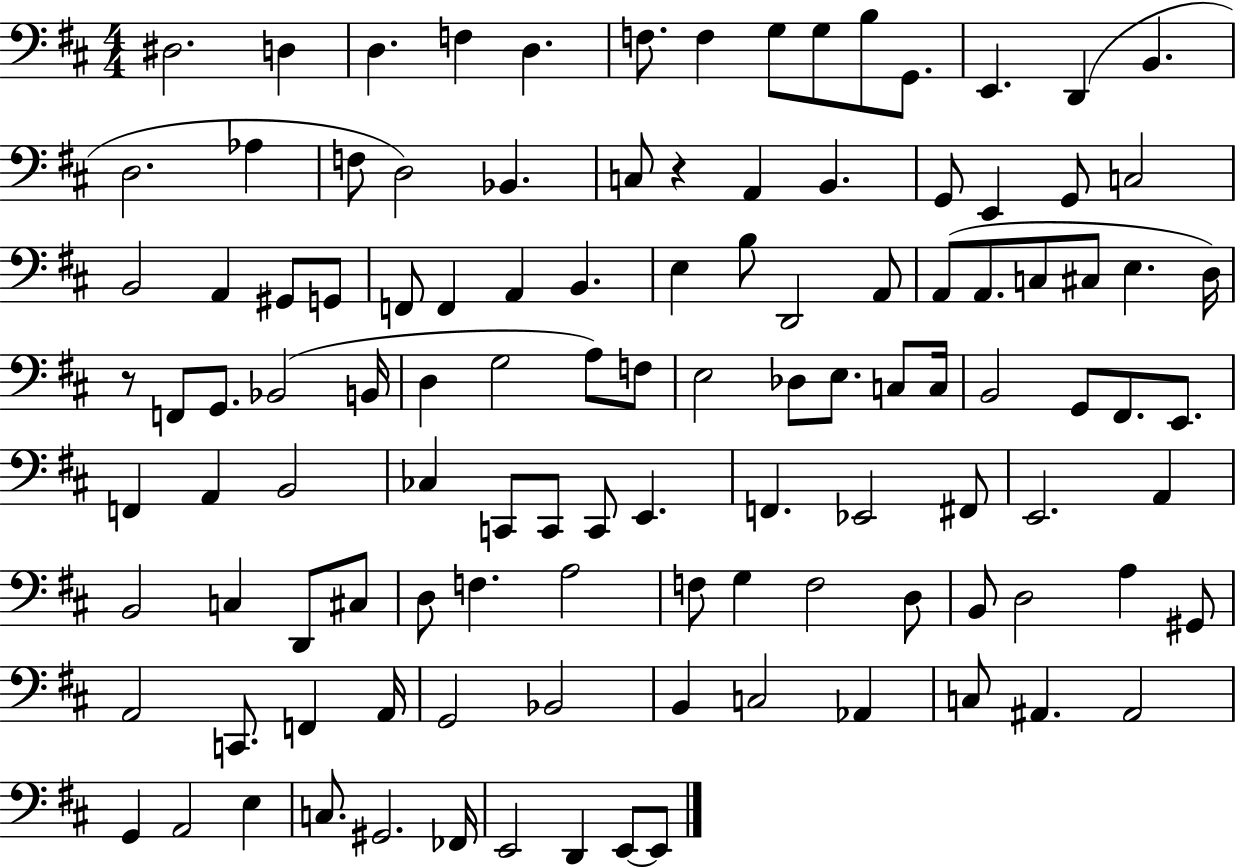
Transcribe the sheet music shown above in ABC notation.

X:1
T:
M:4/4
L:1/8
K:D clef=bass
^D,6 =D,2 | D,3 =F,2 D,3 | =F,3/2 =F,2 G, G, B, G,,3/2 | E,,3 (D,,2 B,,3 |
D,6 _A,2 | =F, D,4) _B,,3 | =C, z2 A,,2 B,,3 | G,, E,,2 G,, =C,4 |
B,,4 A,,2 ^G,, =G,, | =F,, =F,,2 A,,2 B,,3 | E,2 B, D,,4 A,, | (A,, A,,3/2 =C, ^C, E,3 D,/2) |
z =F,, G,,3/2 (_B,,4 =B,,/2 | D,2 G,4 A,) =F, | E,4 _D, E,3/2 =C, =C,/2 | B,,4 G,, F,,3/2 E,,3/2 |
=F,,2 A,,2 B,,4 | _C,2 =C,, =C,, =C,, E,,3 | =F,,3 _E,,4 ^F,, | E,,6 A,,2 |
B,,4 =C,2 D,, ^C, | D, =F,3 A,4 | =F, G,2 =F,4 D, | B,, D,4 A,2 ^G,, |
A,,4 =C,,3/2 =F,,2 A,,/2 | G,,4 _B,,4 | B,,2 =C,4 _A,,2 | =C, ^A,,3 ^A,,4 |
G,,2 A,,4 E,2 | =C,3/2 ^G,,6 _F,,/2 | E,,4 D,,2 E,,- E,, |]